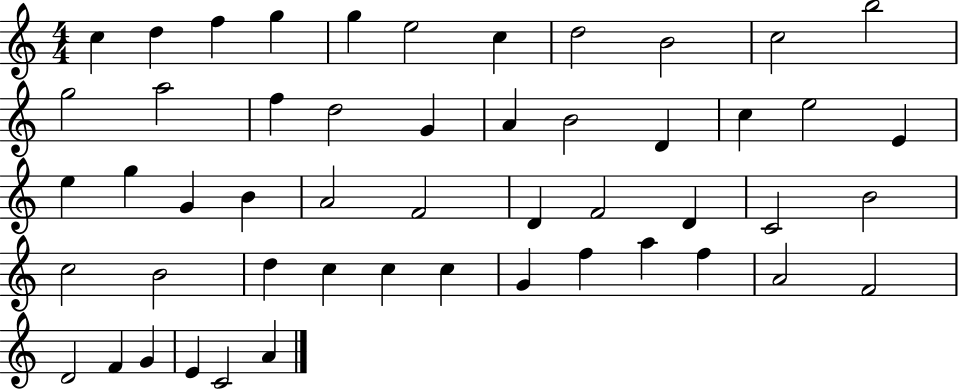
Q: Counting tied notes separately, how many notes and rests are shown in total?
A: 51